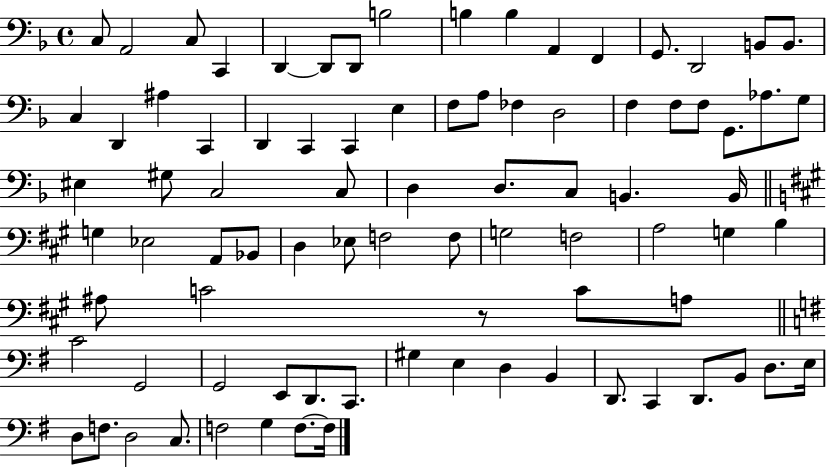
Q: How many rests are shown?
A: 1